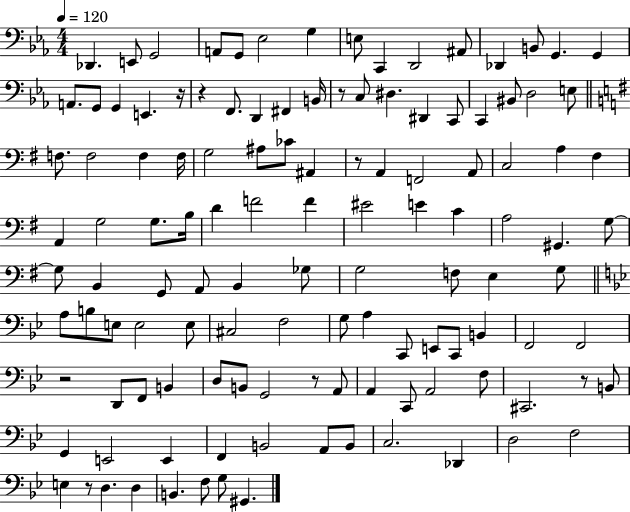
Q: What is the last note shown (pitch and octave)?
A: G#2